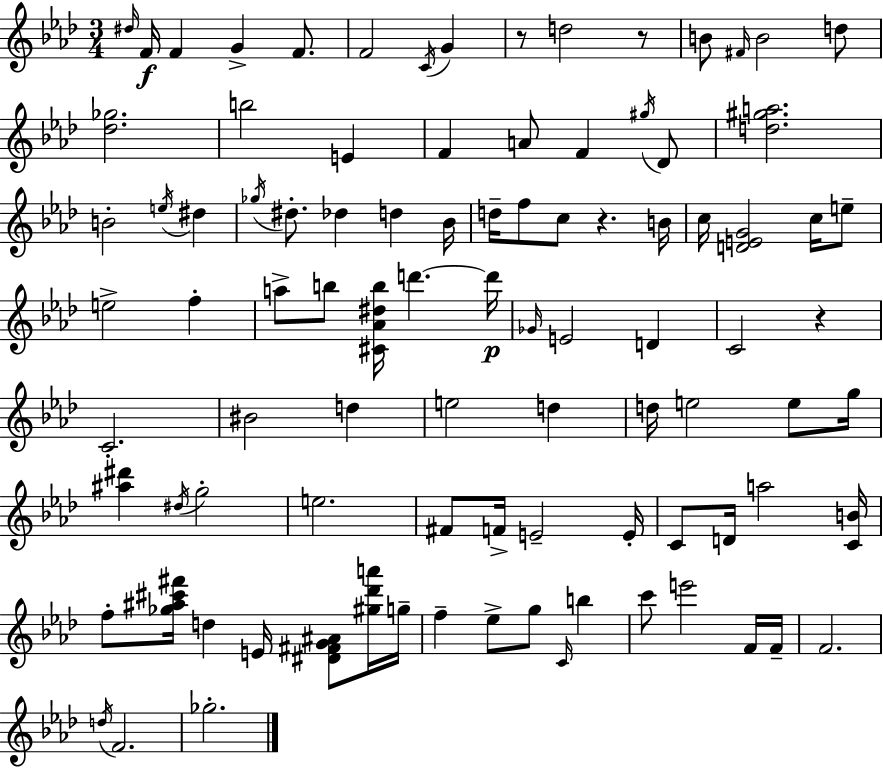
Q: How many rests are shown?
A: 4